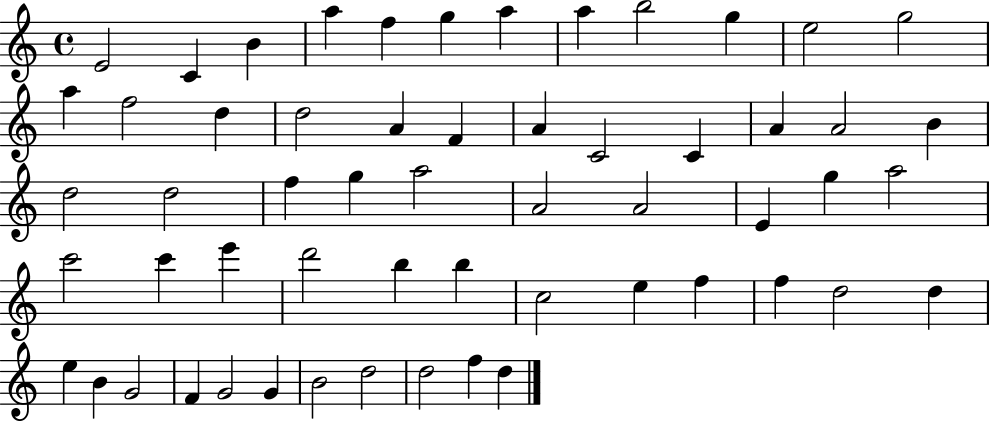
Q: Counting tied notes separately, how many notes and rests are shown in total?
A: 57